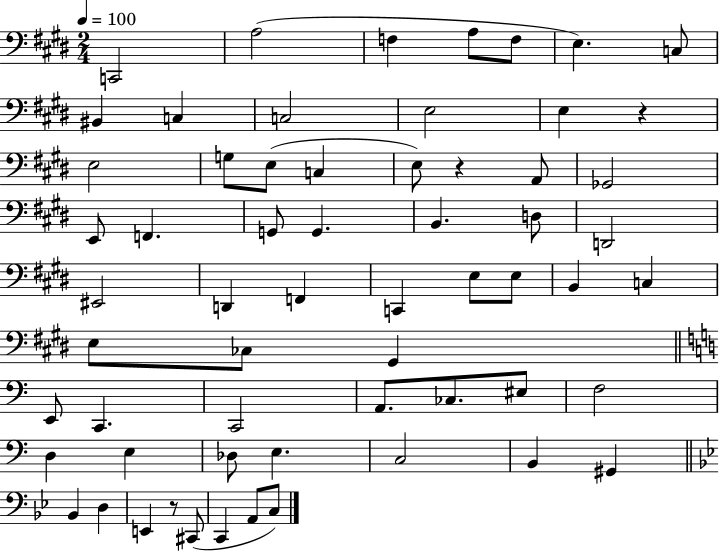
X:1
T:
M:2/4
L:1/8
Q:1/4=100
K:E clef=bass
=C,,4 | (A,4 | =F,2 A, =F, | E,3) =C, |
^B,,2 =C,2 | =C,4 | E,4 | E,2 z2 |
E,4 | =G, (E, =C,2 | E,) z2 A,, | _G,,4 |
E,, =F,,3 | =G,, =G,,3 | B,,3 =D, | =D,,4 |
^E,,4 | =D,,2 =F,,2 | =C,,2 E, E, | B,,2 =C,2 |
E, _C, G,,2 ||
K:C clef=bass
E,, C,,3 | C,,4 | A,,3/2 _C,3/2 ^E, | F,4 |
D,2 E,2 | _D, E,3 | C,4 | B,,2 ^G,,2 ||
K:Bb clef=bass
B,,2 D,2 | =E,,2 z (^C,, | C,,2 A,, C,) |]